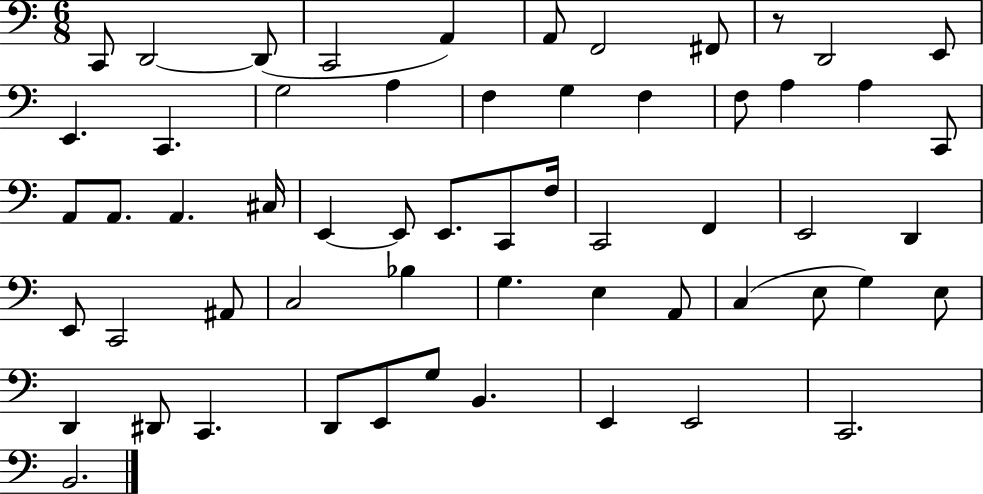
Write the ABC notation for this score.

X:1
T:
M:6/8
L:1/8
K:C clef=bass
C,, D,,4- (D,, | C,,4 A,,2) | A,, F,,4 ^F,, | z D,,4 E,, |
E,,3 C,,3 | G,4 A,2 | F,2 G,2 F,2 | F, A,2 A,2 C,, |
A,, A,,3/2 A,,3 ^C,/2 | E,,2- E,, E,,3/2 C,, F,/2 | C,,4 F,,2 | E,,4 D,,2 |
E,, C,,4 ^A,, | C,4 _B,2 | G,3 E,2 A,, | (C,2 E, G,2) E, |
D,,2 ^D,, C,,3 | D,, E,, G, B,,3 | E,,2 E,,4 | C,,6 |
B,,6 |]